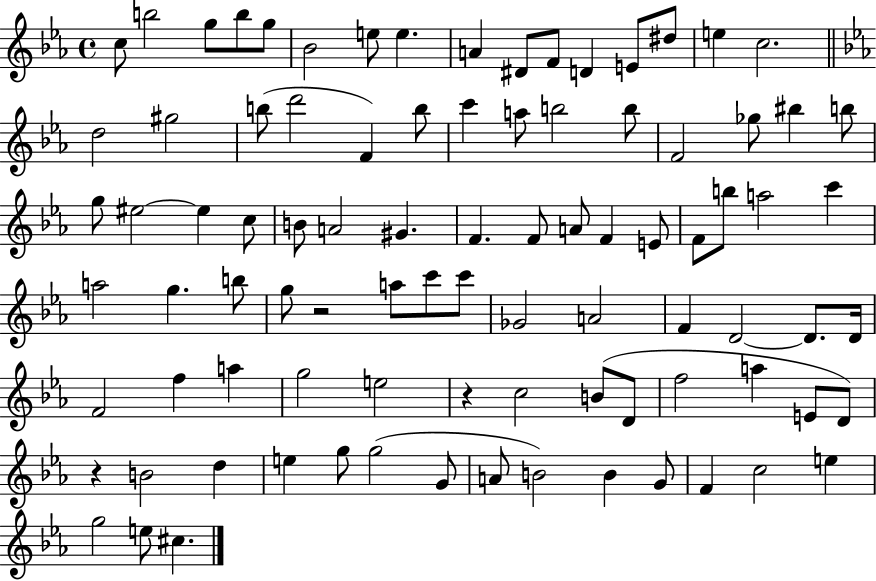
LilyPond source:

{
  \clef treble
  \time 4/4
  \defaultTimeSignature
  \key ees \major
  c''8 b''2 g''8 b''8 g''8 | bes'2 e''8 e''4. | a'4 dis'8 f'8 d'4 e'8 dis''8 | e''4 c''2. | \break \bar "||" \break \key ees \major d''2 gis''2 | b''8( d'''2 f'4) b''8 | c'''4 a''8 b''2 b''8 | f'2 ges''8 bis''4 b''8 | \break g''8 eis''2~ eis''4 c''8 | b'8 a'2 gis'4. | f'4. f'8 a'8 f'4 e'8 | f'8 b''8 a''2 c'''4 | \break a''2 g''4. b''8 | g''8 r2 a''8 c'''8 c'''8 | ges'2 a'2 | f'4 d'2~ d'8. d'16 | \break f'2 f''4 a''4 | g''2 e''2 | r4 c''2 b'8( d'8 | f''2 a''4 e'8 d'8) | \break r4 b'2 d''4 | e''4 g''8 g''2( g'8 | a'8 b'2) b'4 g'8 | f'4 c''2 e''4 | \break g''2 e''8 cis''4. | \bar "|."
}